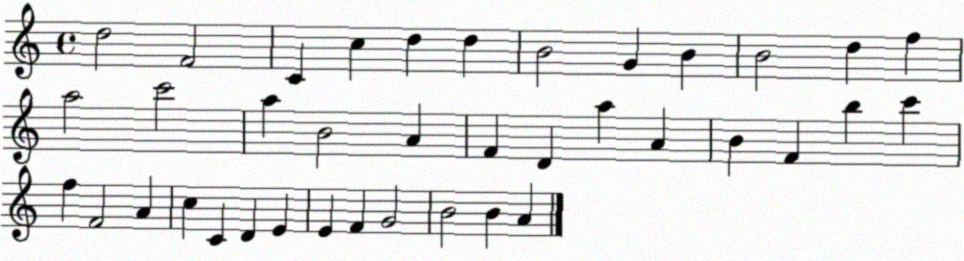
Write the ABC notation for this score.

X:1
T:
M:C
L:1/8
K:C
d4 F4 | C2 c2 d2 d2 | B4 G2 B2 | B4 d2 f2 |
a4 c'4 | a2 B4 A2 | F2 D2 a2 A2 | B2 F2 b2 c'2 |
f2 F4 A2 | c2 C2 D2 E2 | E2 F2 G4 | B4 B2 A2 |]